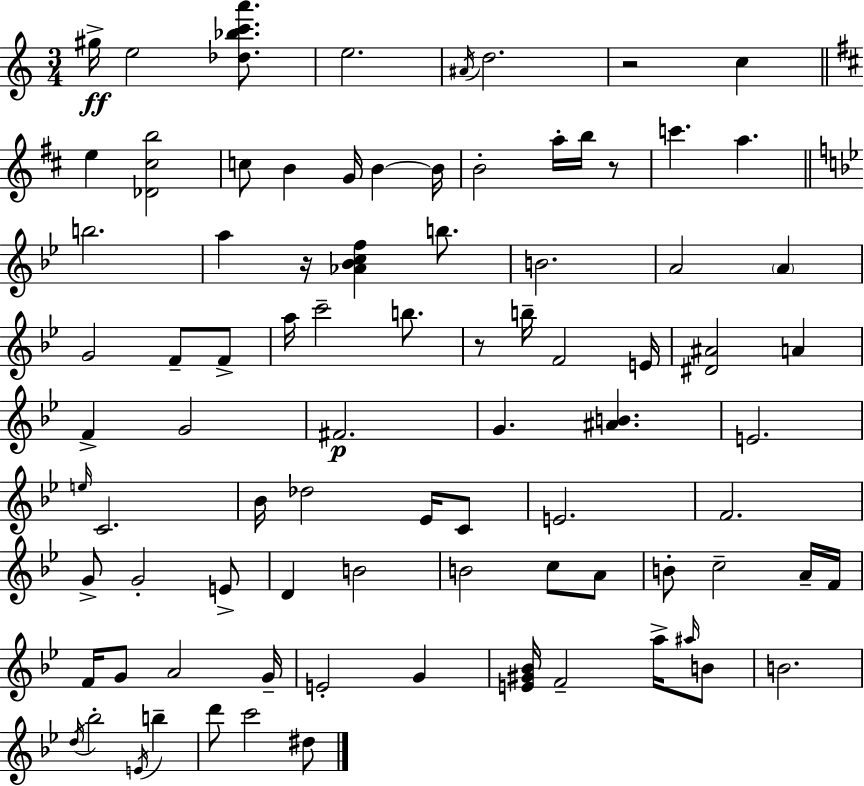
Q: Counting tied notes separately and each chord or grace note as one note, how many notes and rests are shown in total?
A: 86